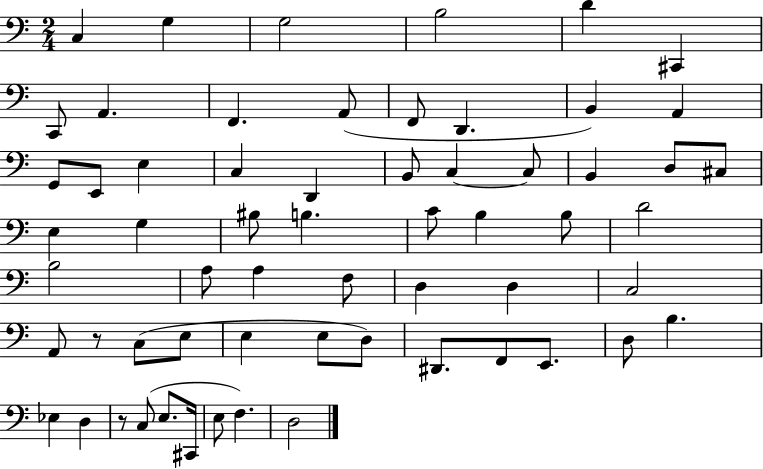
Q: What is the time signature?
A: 2/4